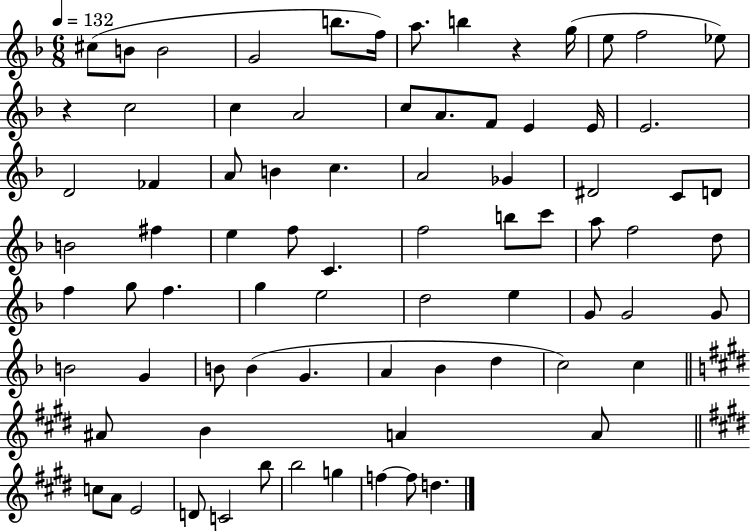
X:1
T:
M:6/8
L:1/8
Q:1/4=132
K:F
(^c =B =B4 | G4 =b3/2 f/2) | a3/2 =b2 z2 (g/2 | e f4 _e) |
z2 c4 | c2 A4 | c A3/2 F E2 E/2 | E6 |
D4 _F2 | A =B2 c3 | A4 _G2 | ^D4 C =D |
=B4 ^f2 | e2 f C3 | f4 =b c' | a f4 d |
f2 g f3 | g2 e4 | d4 e2 | G G4 G |
=B4 G2 | =B (=B2 G3 | A2 B2 d2 | c4) c2 ||
K:E
^A B2 =A2 =A ||
K:E
=c A E4 | =D =C4 b | b4 =g2 | =f2- =f =d3 |]